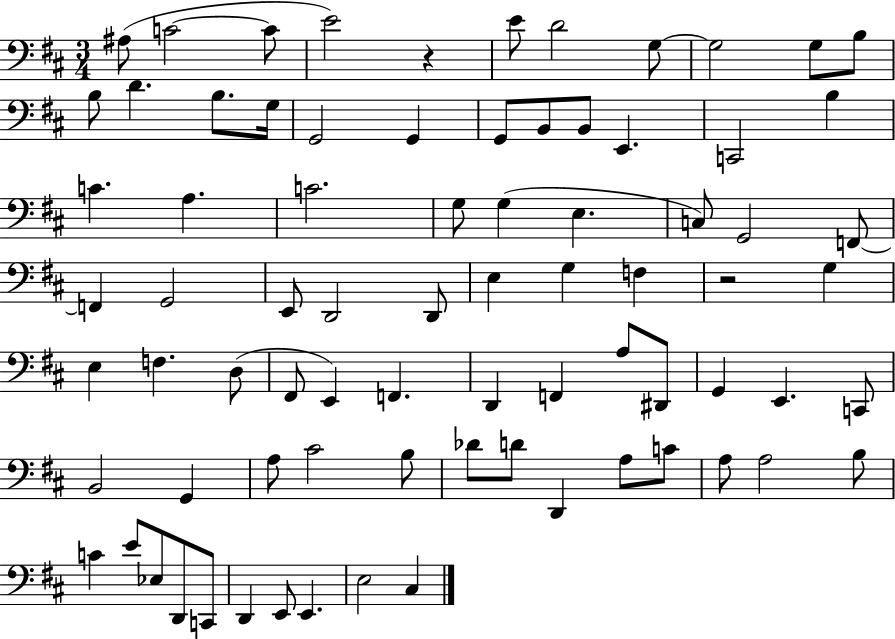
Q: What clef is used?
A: bass